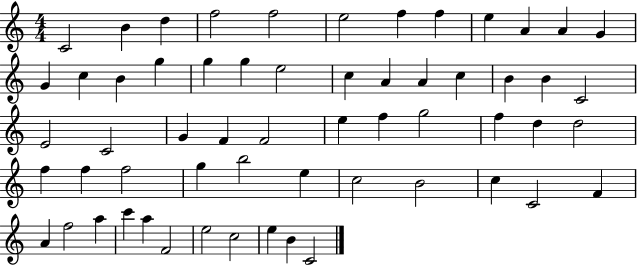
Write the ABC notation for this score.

X:1
T:
M:4/4
L:1/8
K:C
C4 B2 d2 | f4 f4 | e4 f2 f2 | e2 A2 A2 G2 |
G2 c2 B2 g2 | g2 g2 e4 | c2 A2 A2 c2 | B2 B2 C4 |
E4 C4 | G2 F2 F4 | e2 f2 g4 | f2 d2 d4 |
f2 f2 f4 | g2 b4 e2 | c4 B4 | c2 C4 F2 |
A2 f4 a2 | c'2 a2 F4 | e4 c4 | e2 B2 C4 |]